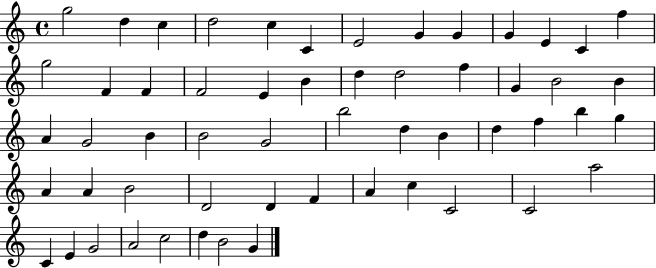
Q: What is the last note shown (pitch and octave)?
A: G4